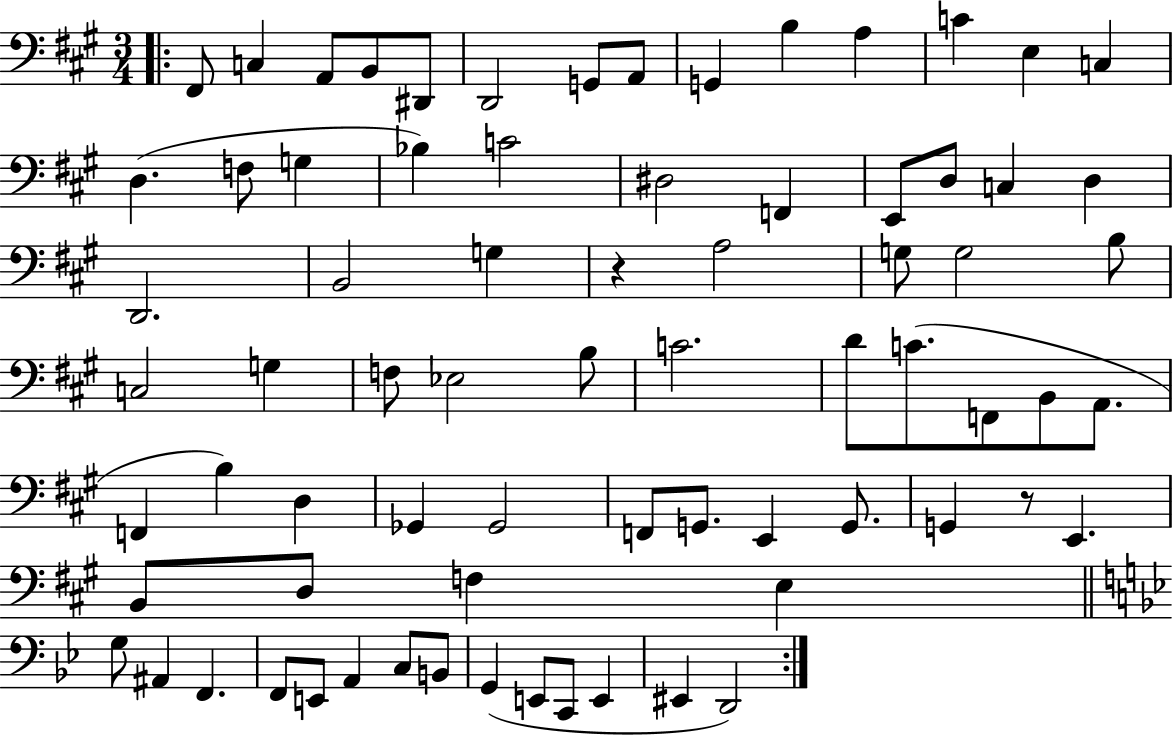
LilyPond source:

{
  \clef bass
  \numericTimeSignature
  \time 3/4
  \key a \major
  \repeat volta 2 { \bar ".|:" fis,8 c4 a,8 b,8 dis,8 | d,2 g,8 a,8 | g,4 b4 a4 | c'4 e4 c4 | \break d4.( f8 g4 | bes4) c'2 | dis2 f,4 | e,8 d8 c4 d4 | \break d,2. | b,2 g4 | r4 a2 | g8 g2 b8 | \break c2 g4 | f8 ees2 b8 | c'2. | d'8 c'8.( f,8 b,8 a,8. | \break f,4 b4) d4 | ges,4 ges,2 | f,8 g,8. e,4 g,8. | g,4 r8 e,4. | \break b,8 d8 f4 e4 | \bar "||" \break \key bes \major g8 ais,4 f,4. | f,8 e,8 a,4 c8 b,8 | g,4( e,8 c,8 e,4 | eis,4 d,2) | \break }
}